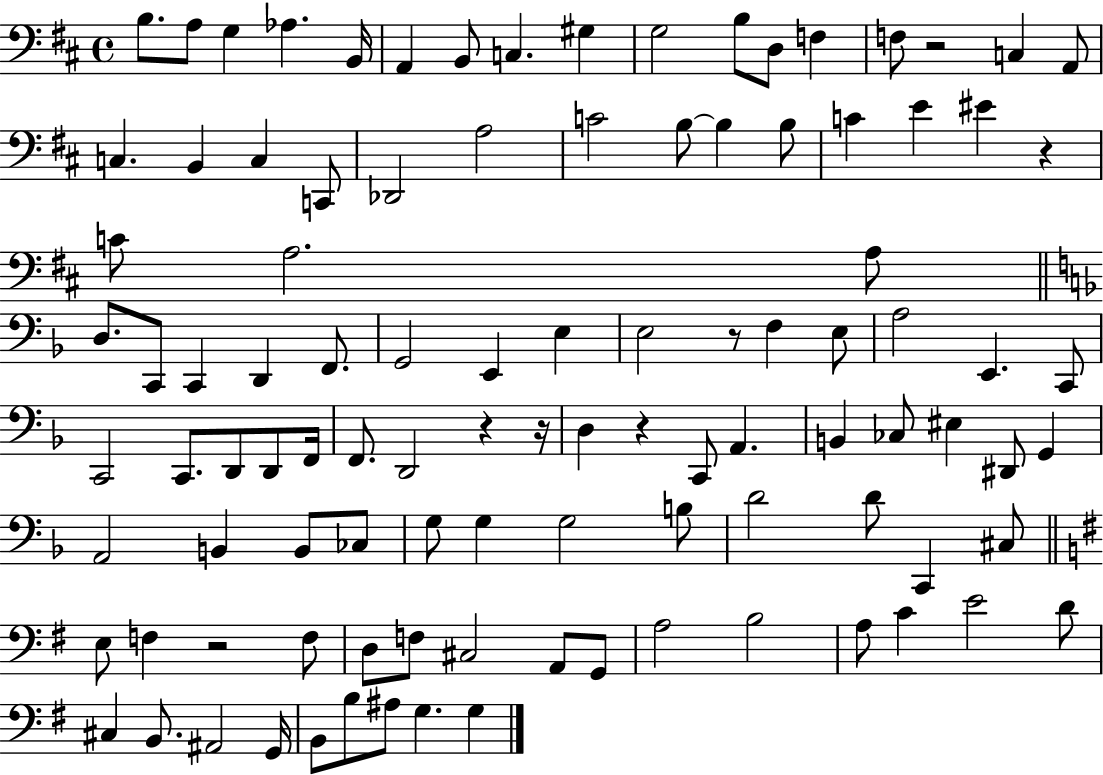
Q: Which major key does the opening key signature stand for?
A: D major